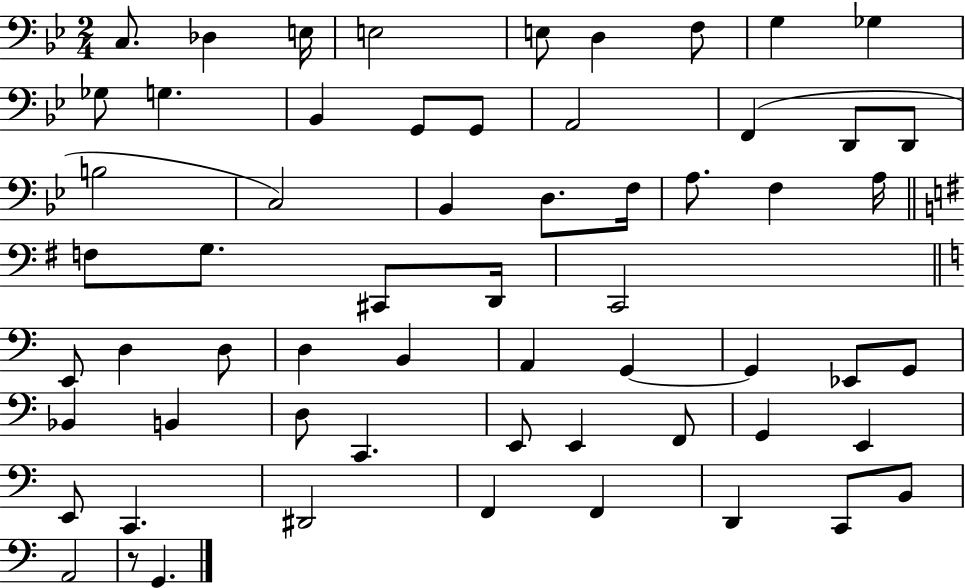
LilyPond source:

{
  \clef bass
  \numericTimeSignature
  \time 2/4
  \key bes \major
  c8. des4 e16 | e2 | e8 d4 f8 | g4 ges4 | \break ges8 g4. | bes,4 g,8 g,8 | a,2 | f,4( d,8 d,8 | \break b2 | c2) | bes,4 d8. f16 | a8. f4 a16 | \break \bar "||" \break \key e \minor f8 g8. cis,8 d,16 | c,2 | \bar "||" \break \key c \major e,8 d4 d8 | d4 b,4 | a,4 g,4~ | g,4 ees,8 g,8 | \break bes,4 b,4 | d8 c,4. | e,8 e,4 f,8 | g,4 e,4 | \break e,8 c,4. | dis,2 | f,4 f,4 | d,4 c,8 b,8 | \break a,2 | r8 g,4. | \bar "|."
}